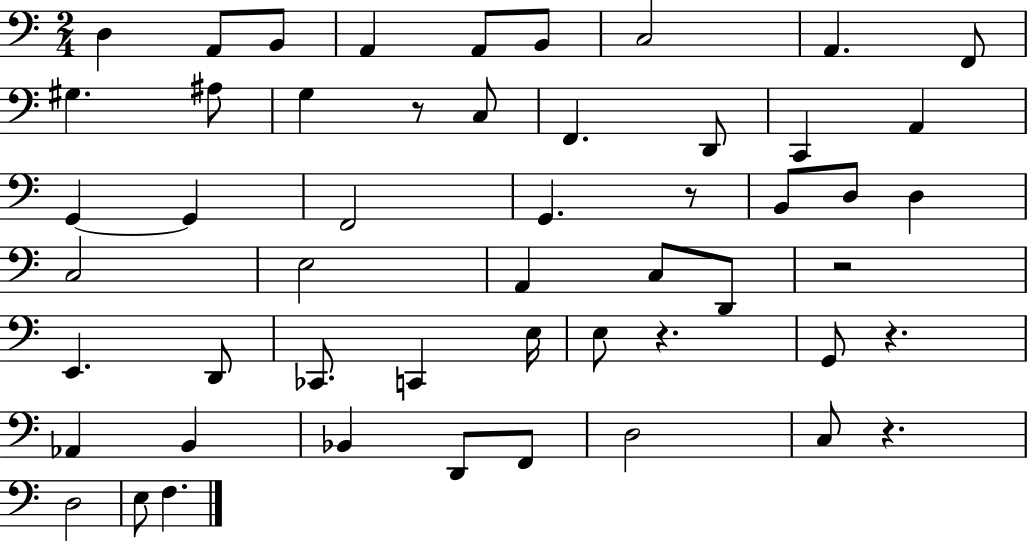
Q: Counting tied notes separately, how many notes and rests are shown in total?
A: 52